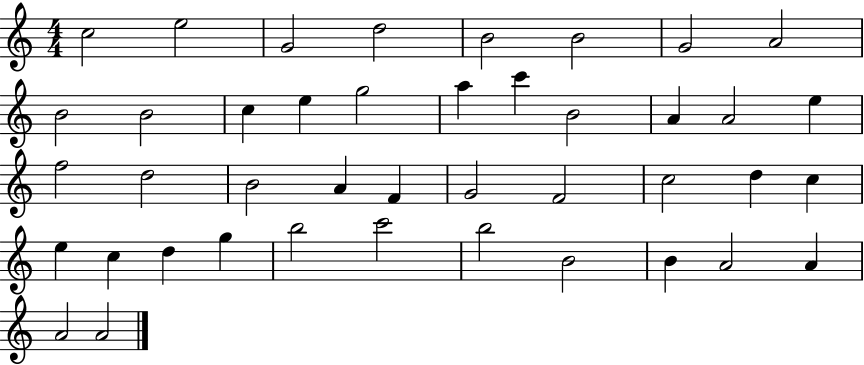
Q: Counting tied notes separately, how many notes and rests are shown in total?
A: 42